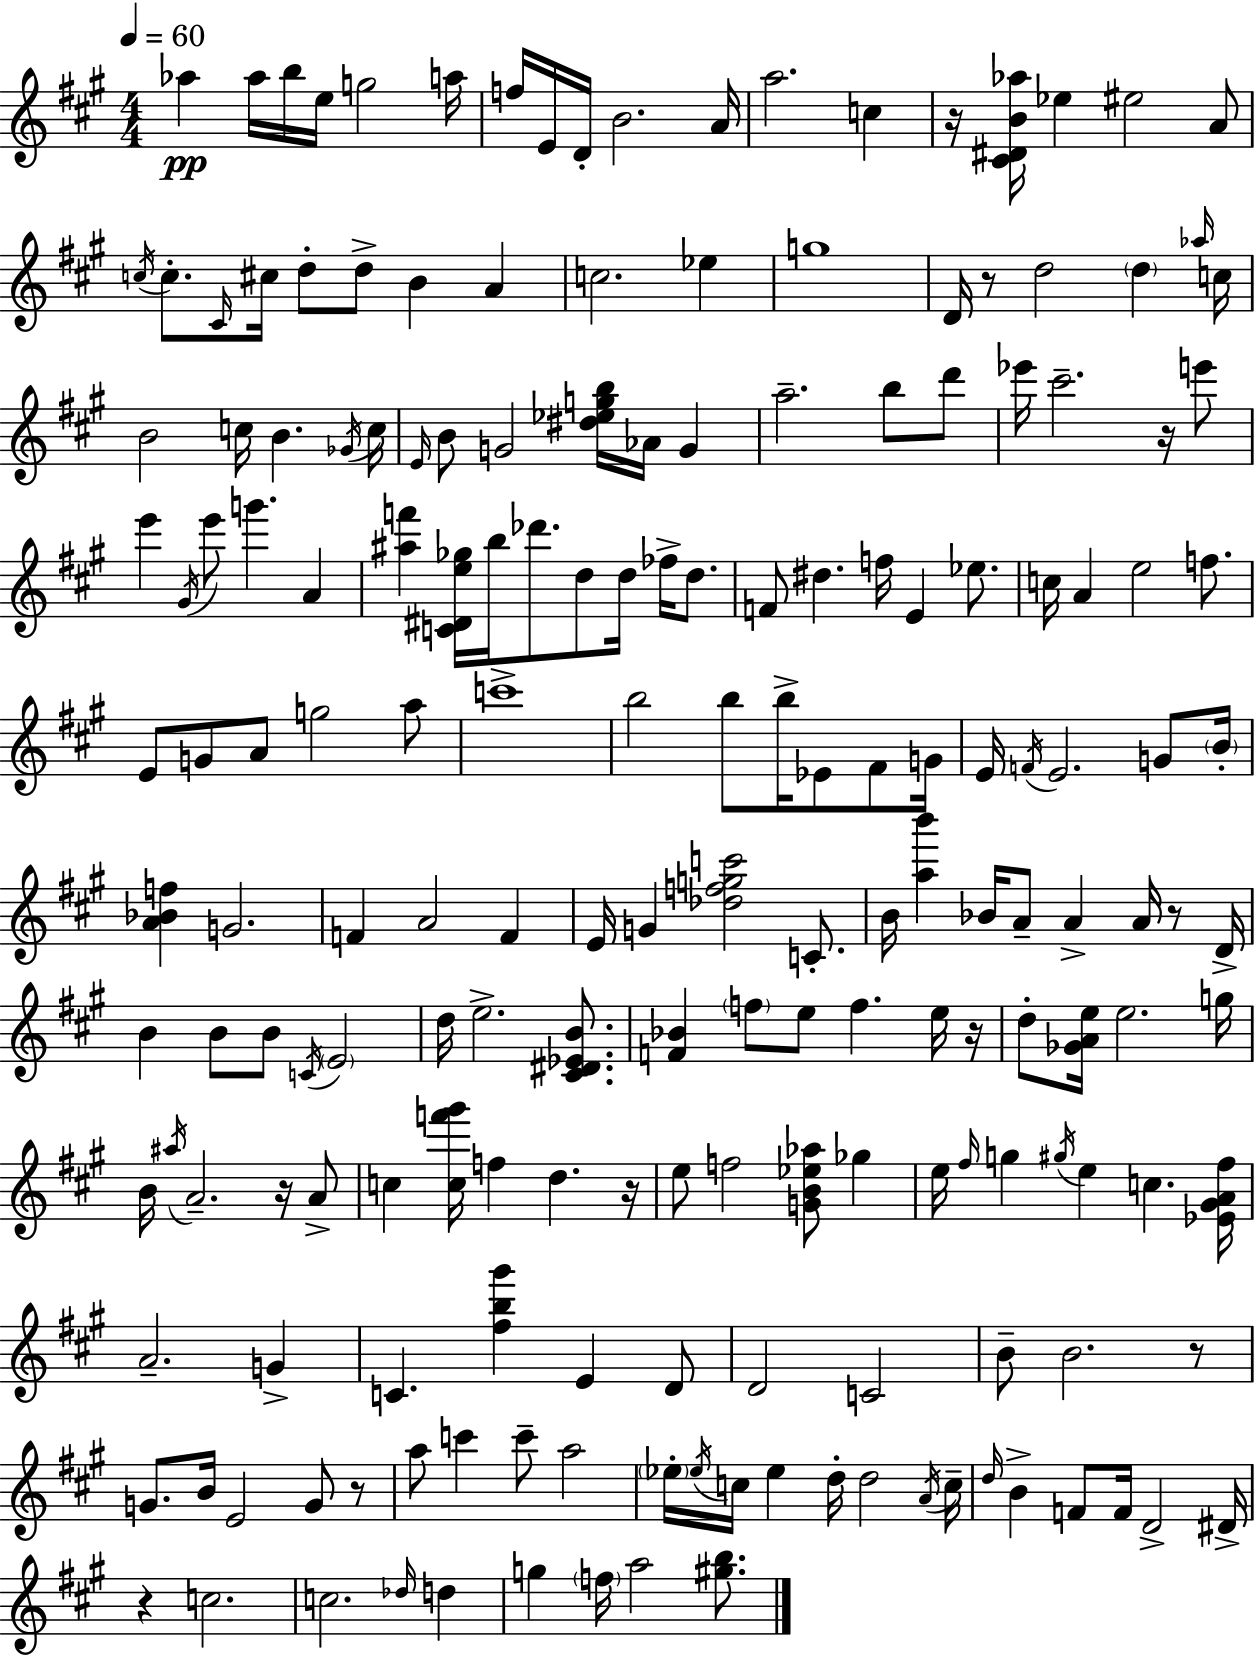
X:1
T:
M:4/4
L:1/8
Q:1/4=60
K:A
!pp!_a2 _a/2 b/2 e/2 =g4 =a/2 | =f/2 E/2 .D/2 B6 A/2 | a6 =c2 | z/2 [C^DB_a]/2 _e2 ^e4 =A |
{/=c/2} .=c3/2 {^C/2} ^c/2 .d !accent!d B2 A2 | =c6 _e2 | =g8 | D/2 z d4 d2 {_a/2} =c/2 |
B4 =c/2 B3 {/_G/2} =c/2 | {E/2} B =G4 [^d_e=gb]/2 _A/2 =G2 | !tenuto!a6 b d' | _e'/2 !tenuto!c'6 z/2 =e' |
e'2 {/G/2} e' =g'3 A2 | [^a=f']2 [=C^De_g]/2 b/2 _d'3/2 =d =d/2 !accent!_f/2 =d3/2 | =F ^d3 =f/2 E2 _e3/2 | =c/2 A2 e4 =f3/2 |
E =G A =g4 a | !accent!=c'8 | b4 b !accent!b/2 _E F =G/2 | E/2 {/=F/2} E6 =G .B/2 |
[A_B=f]2 =G6 | =F2 A4 =F2 | E/2 =G2 [_d=f=g=c']4 .=C3/2 | B/2 [ab']2 _B/2 !tenuto!A !accent!A2 A/2 z !accent!D/2 |
B2 B B {/=C/2} E4 | d/2 !accent!e6 [C^D_EB]3/2 | [=F_B]2 =f e =f3 e/2 z/2 | .d [_GAe]/2 e6 =g/2 |
B/2 {/^a/2} !tenuto!=A6 z/2 !accent!=A | =c2 [=c=f'g']/2 =f2 d3 z/2 | e =f4 [=GB_e_a] _g2 | e/2 {f/2} =g2 {/^g/2} e2 =c3 [_E^GAf]/2 |
!tenuto!A6 !accent!=G2 | =C3 [fbg']2 E2 D | D4 =C4 | !tenuto!B B6 z |
=G3/2 B/2 E4 =G z | a =c'2 !tenuto!=c' a4 | ._e/2 {/_e/2} =c/2 _e2 .d/2 d4 {/A/2} !tenuto!=c/2 | {d/2} !accent!B2 =F =F/2 !accent!D4 !accent!^D/2 |
z2 =c6 | =c6 {_d/2} =d2 | =g2 =f/2 a4 [^gb]3/2 |]